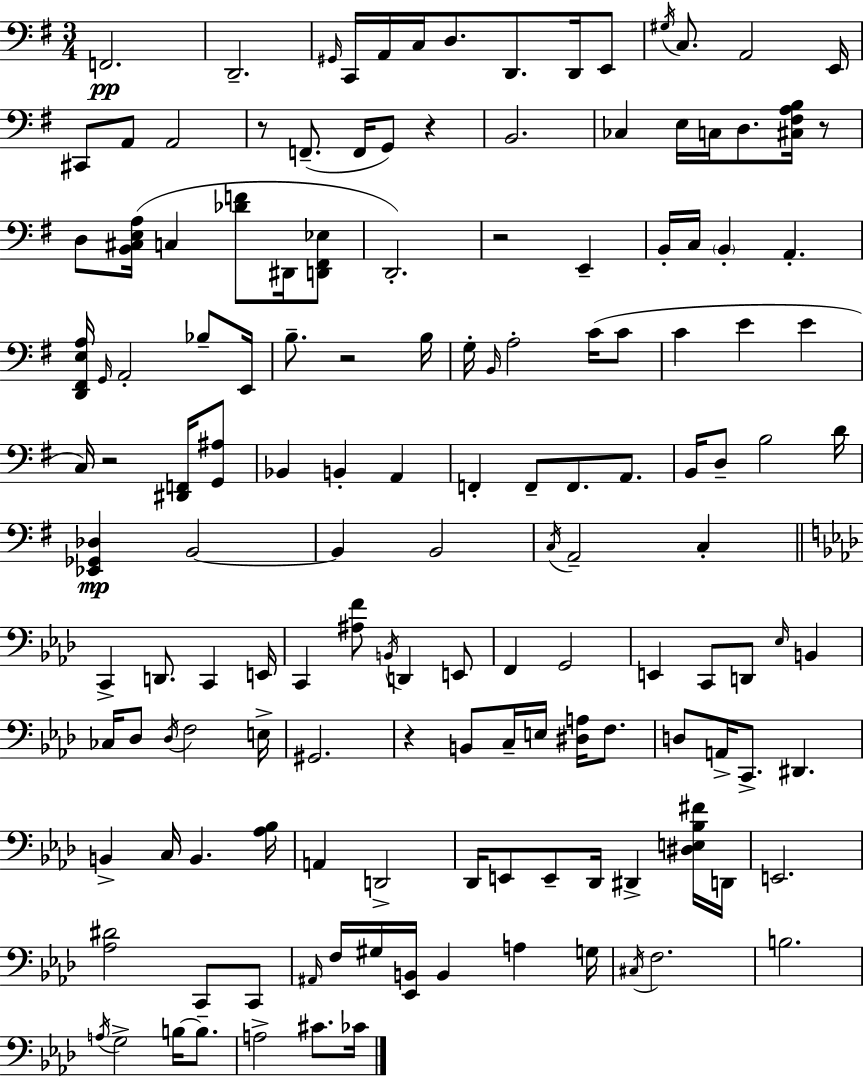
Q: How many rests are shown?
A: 7